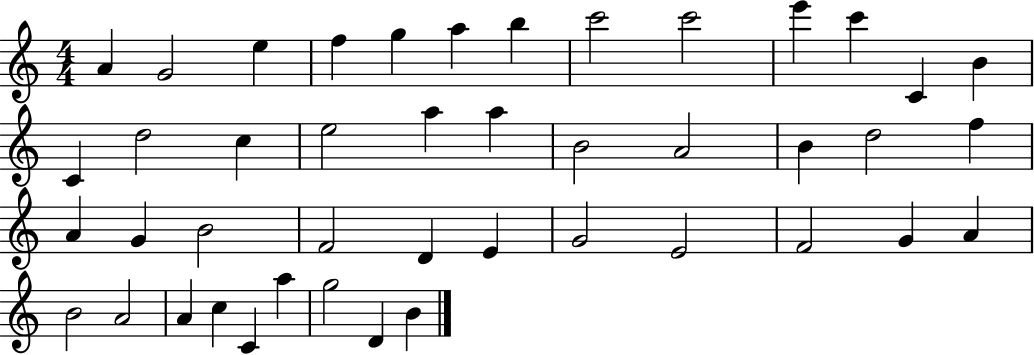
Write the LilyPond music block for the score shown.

{
  \clef treble
  \numericTimeSignature
  \time 4/4
  \key c \major
  a'4 g'2 e''4 | f''4 g''4 a''4 b''4 | c'''2 c'''2 | e'''4 c'''4 c'4 b'4 | \break c'4 d''2 c''4 | e''2 a''4 a''4 | b'2 a'2 | b'4 d''2 f''4 | \break a'4 g'4 b'2 | f'2 d'4 e'4 | g'2 e'2 | f'2 g'4 a'4 | \break b'2 a'2 | a'4 c''4 c'4 a''4 | g''2 d'4 b'4 | \bar "|."
}